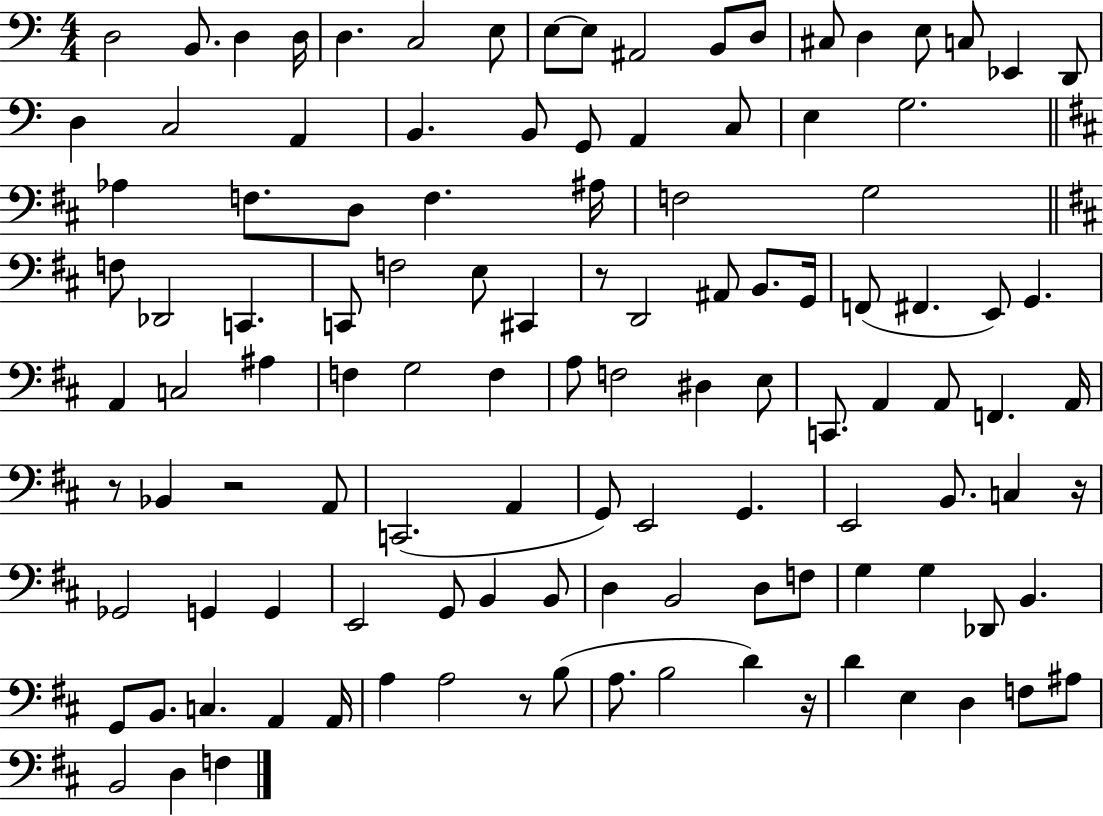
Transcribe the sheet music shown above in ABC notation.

X:1
T:
M:4/4
L:1/8
K:C clef=bass
D,4 B,,3/2 D,2 D,/2 | D,3 C,4 E, | E,- E, ^A,,4 B,, D, | ^C, D,2 E, =C, _E,,2 D,, |
D,2 C,4 A,,2 | B,,3 B,, G,, A,,2 C, | E,2 G,6 ||
K:Bm clef=bass
_A,2 =F,3/2 D, =F,3 ^A,/2 | =F,4 G,4 ||
K:Bm clef=bass
=F, _D,,4 =C,,3 | =C,, =F,4 E, ^C,,2 | z D,,4 ^A,, B,,3/2 G,,/2 | (=F,, ^F,,3 E,,) G,,3 |
A,,2 =C,4 ^A,2 | =F,2 G,4 =F,2 | A, =F,4 ^D,2 E, | =C,,3/2 A,,2 A,, =F,,3 A,,/2 |
z _B,,2 z4 A,, | (=C,,6 A,,2 | G,,) E,,4 G,,3 | E,,4 B,,3/2 =C,2 z/2 |
_G,,4 =G,,2 =G,,2 | E,,4 G,, B,,2 B,, | D,2 B,,4 D, =F, | G,2 G,2 _D,, B,,3 |
G,, B,,3/2 =C,3 A,,2 A,,/2 | A,2 A,4 z (B, | A,3/2 B,4 D2) z/2 | D2 E,2 D,2 =F, ^A, |
B,,4 D,2 =F,2 |]